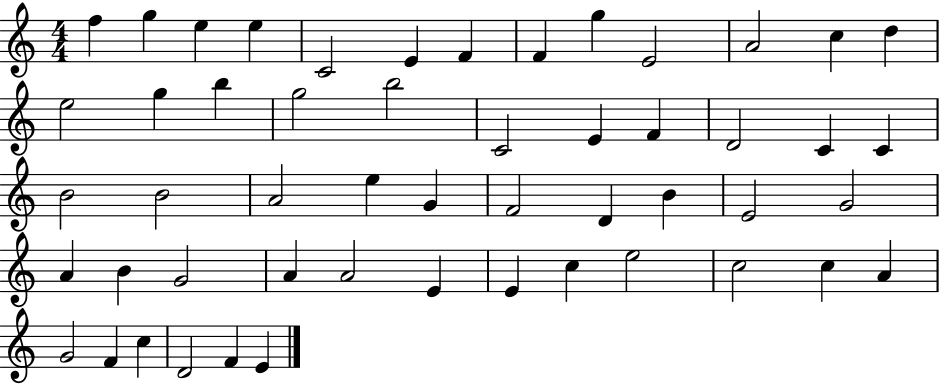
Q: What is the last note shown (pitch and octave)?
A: E4